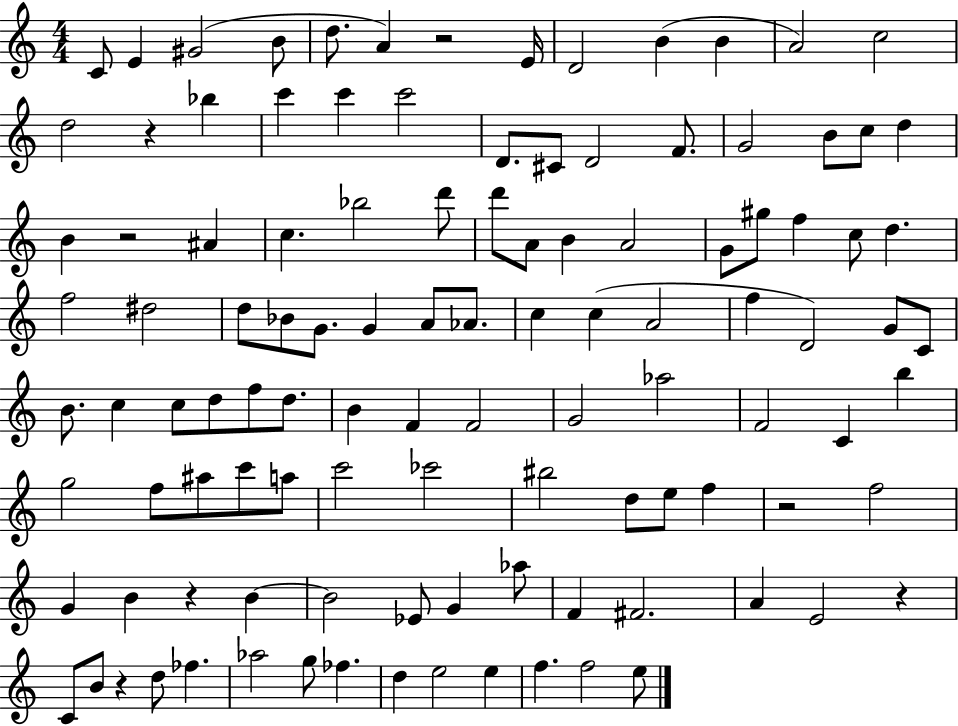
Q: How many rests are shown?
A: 7